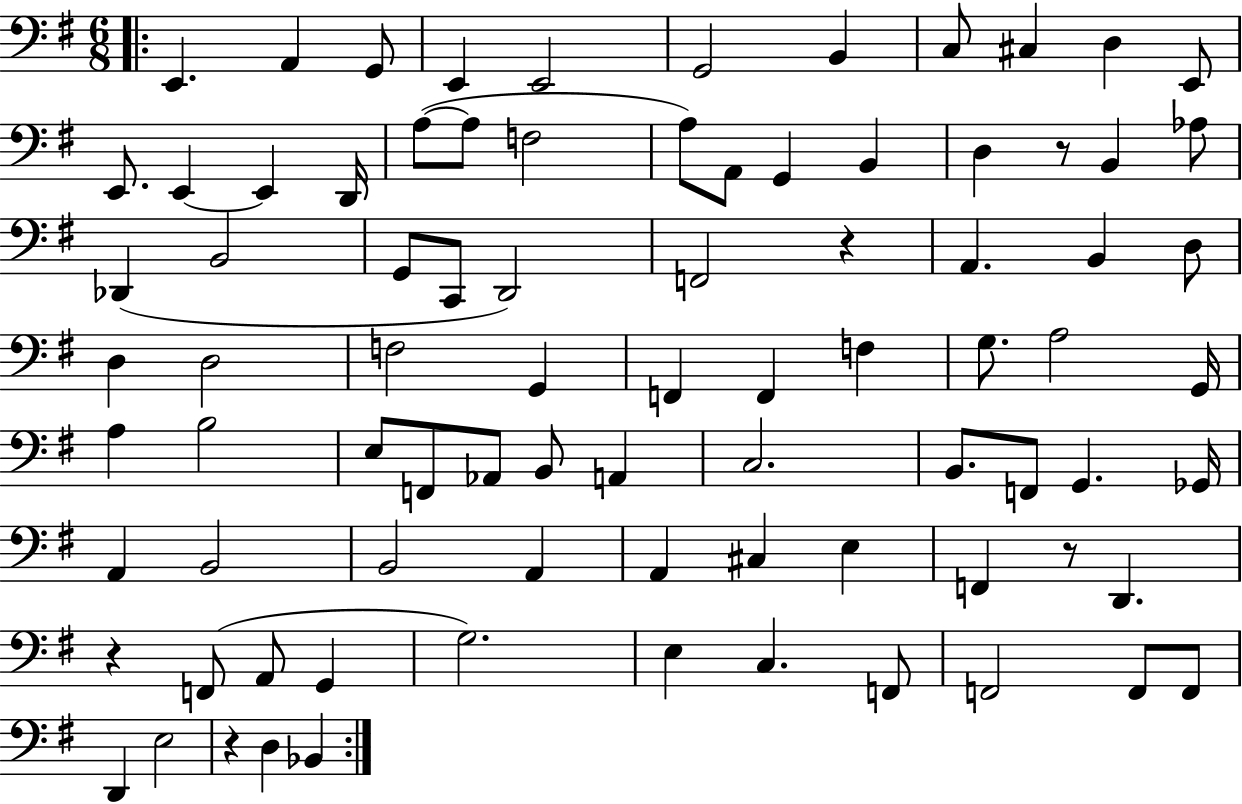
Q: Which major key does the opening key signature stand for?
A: G major